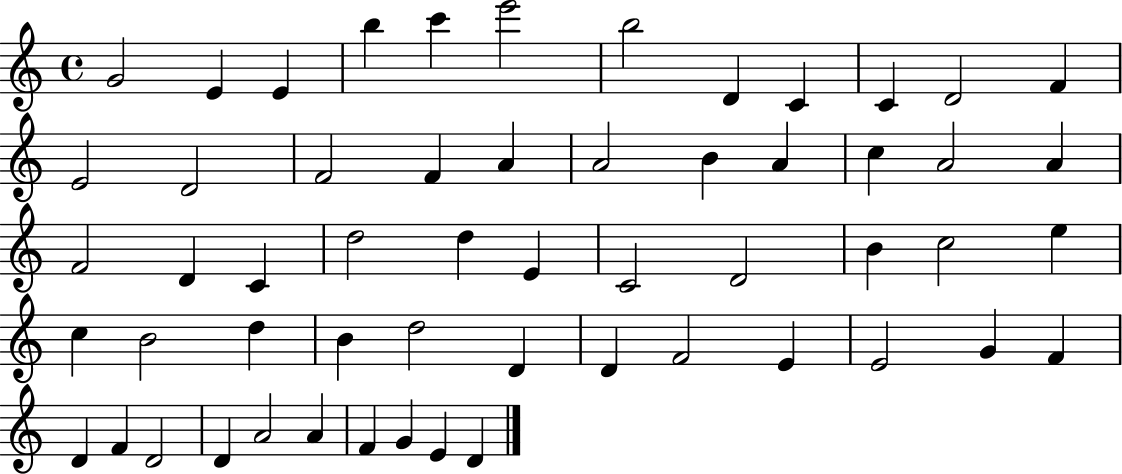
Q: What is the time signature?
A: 4/4